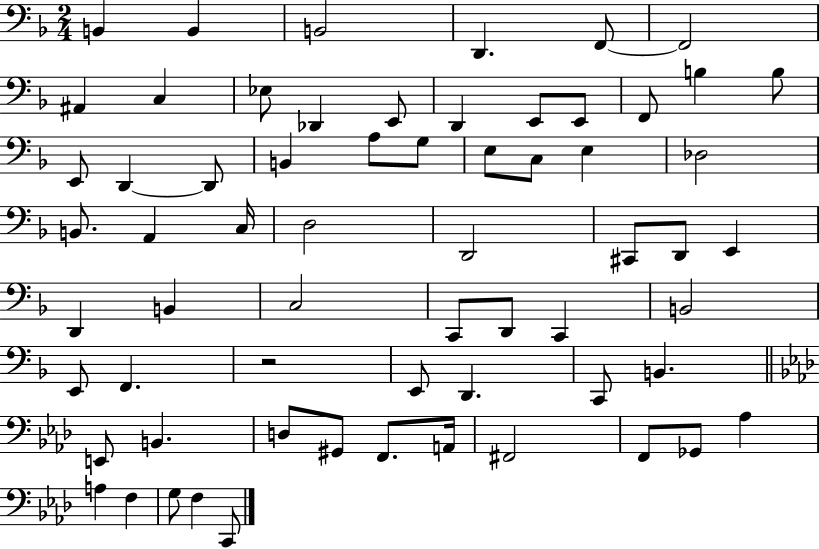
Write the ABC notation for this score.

X:1
T:
M:2/4
L:1/8
K:F clef=bass
=B,,2 =B,,2 | =B,,4 | D,,3 F,,- | F,,4 |
^A,,2 C,2 | _E, _D,,2 =E,, | D,,2 E,, E,, | F,, =B,2 =B, |
E,, D,,2- D,, | =B,,2 A, G, | E, C, E,2 | _D,4 |
=B,,3/2 A,,2 C,/2 | D,4 | D,,4 | ^C,, D,, E,,2 |
D,,2 =B,,2 | C,4 | C,, D,, C,,2 | =B,,4 |
E,, F,,3 | z4 | E,, D,,3 | C,, =B,,3 ||
K:Ab clef=bass
=E,, =B,,3 | =D, ^G,, F,,3/2 =A,,/2 | ^F,,4 | F,, _G,, A,2 |
=A,2 F,2 | G, F,2 C,, |]